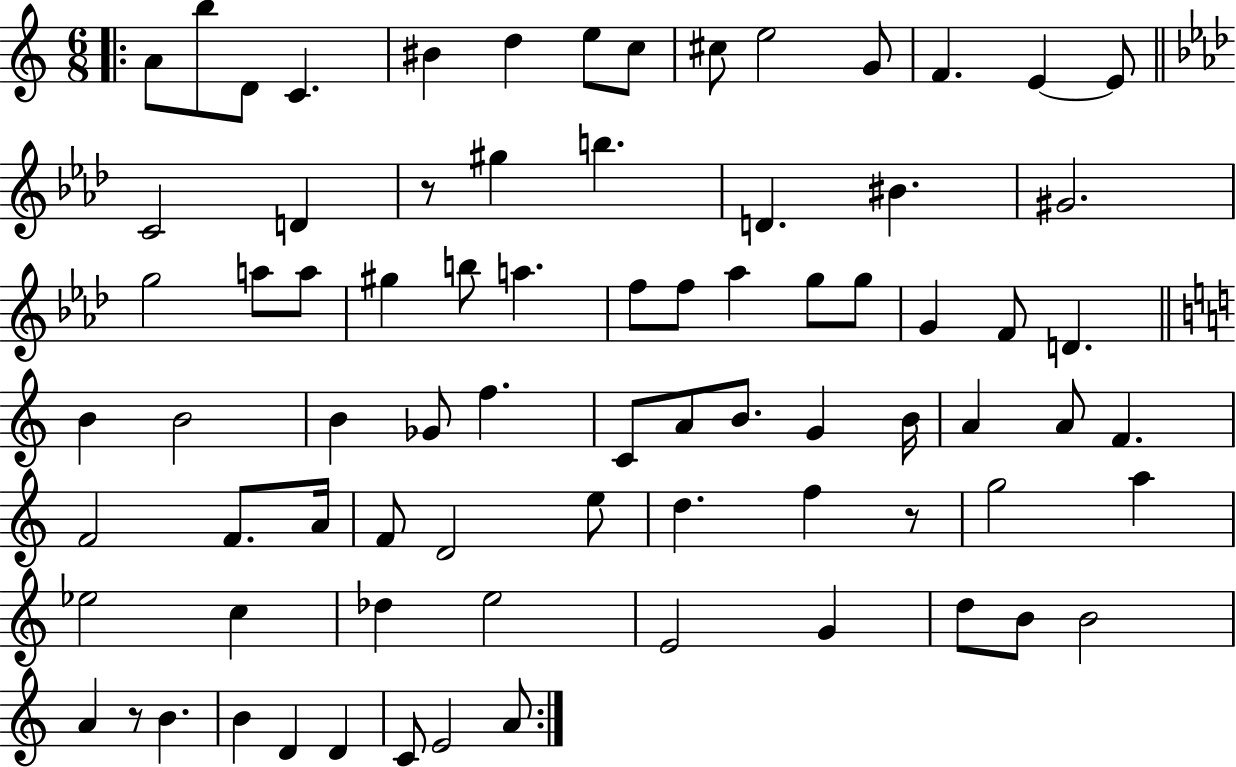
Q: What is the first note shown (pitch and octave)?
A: A4